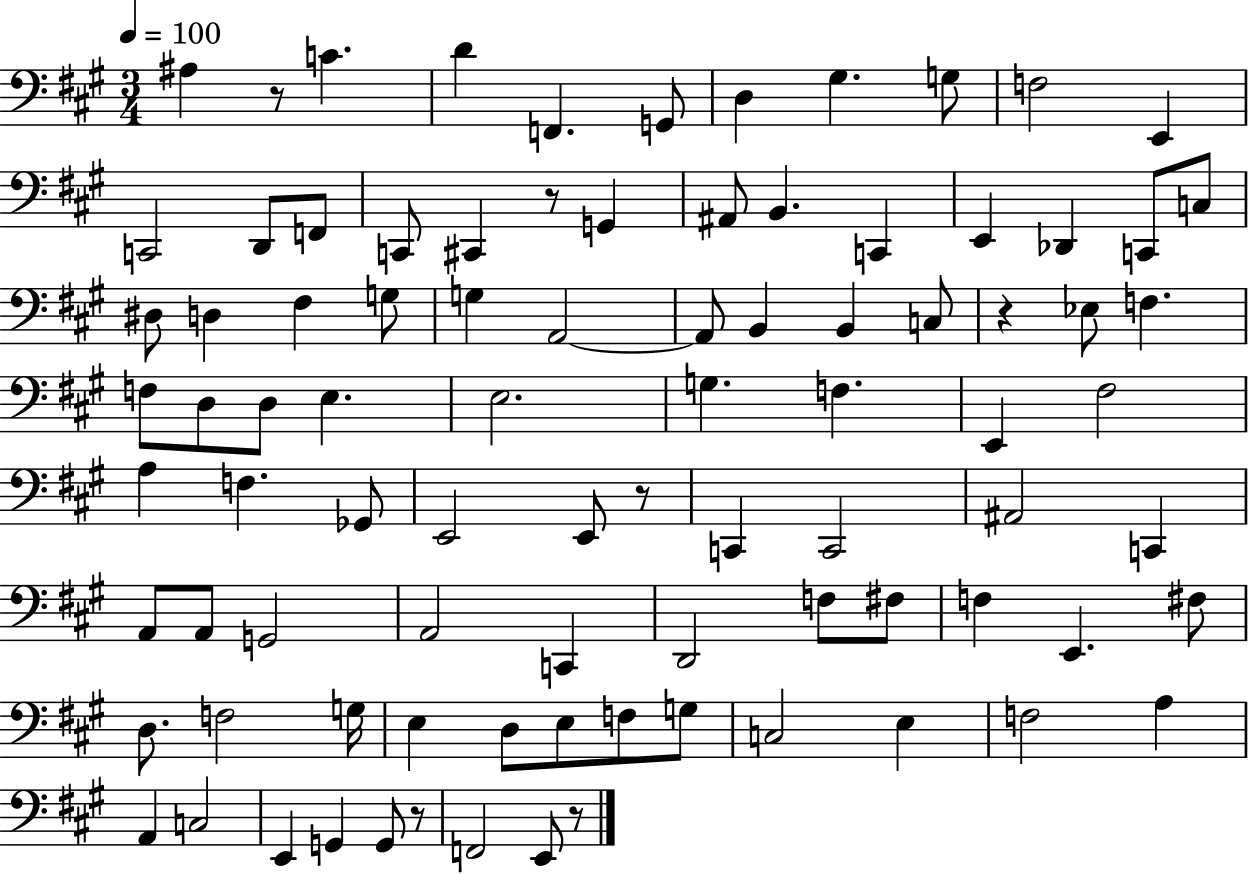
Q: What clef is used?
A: bass